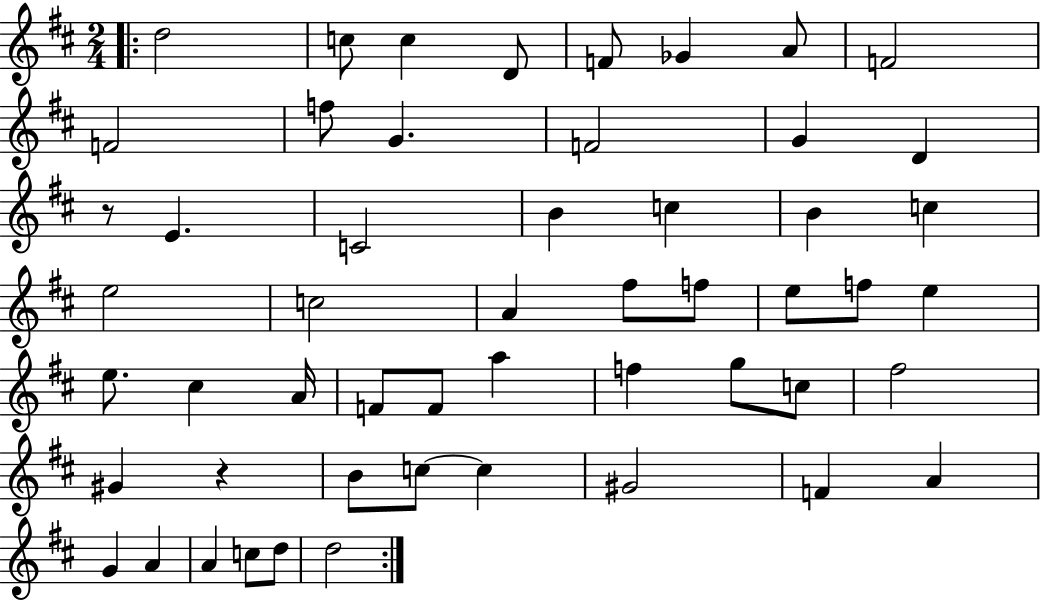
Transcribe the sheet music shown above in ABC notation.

X:1
T:
M:2/4
L:1/8
K:D
|: d4 | =c =c2 D | =F _G2 A | =F4 |
=F4 | =f G3 | =F4 | G2 D2 |
z E3 | =C4 | B2 =c2 | B2 =c2 |
e4 | =c4 | A2 f =f | e =f e2 |
e3/2 c2 A/2 | =F =F a2 | =f2 g =c | f4 |
^G2 z2 | B =c- =c2 | ^G4 | =F2 A2 |
G2 A2 | A2 =c d | d4 :|